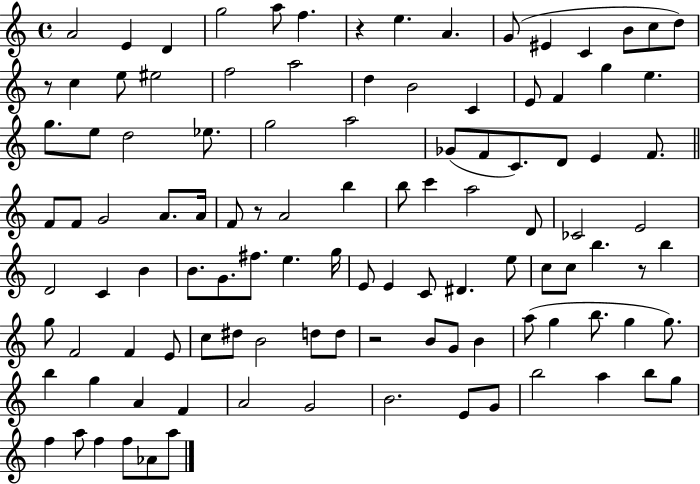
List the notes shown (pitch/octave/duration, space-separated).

A4/h E4/q D4/q G5/h A5/e F5/q. R/q E5/q. A4/q. G4/e E#4/q C4/q B4/e C5/e D5/e R/e C5/q E5/e E#5/h F5/h A5/h D5/q B4/h C4/q E4/e F4/q G5/q E5/q. G5/e. E5/e D5/h Eb5/e. G5/h A5/h Gb4/e F4/e C4/e. D4/e E4/q F4/e. F4/e F4/e G4/h A4/e. A4/s F4/e R/e A4/h B5/q B5/e C6/q A5/h D4/e Cb4/h E4/h D4/h C4/q B4/q B4/e. G4/e. F#5/e. E5/q. G5/s E4/e E4/q C4/e D#4/q. E5/e C5/e C5/e B5/q. R/e B5/q G5/e F4/h F4/q E4/e C5/e D#5/e B4/h D5/e D5/e R/h B4/e G4/e B4/q A5/e G5/q B5/e. G5/q G5/e. B5/q G5/q A4/q F4/q A4/h G4/h B4/h. E4/e G4/e B5/h A5/q B5/e G5/e F5/q A5/e F5/q F5/e Ab4/e A5/e